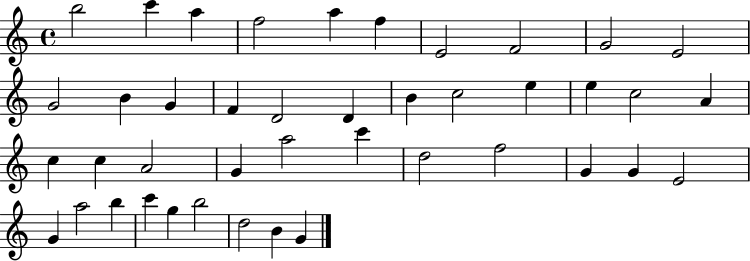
B5/h C6/q A5/q F5/h A5/q F5/q E4/h F4/h G4/h E4/h G4/h B4/q G4/q F4/q D4/h D4/q B4/q C5/h E5/q E5/q C5/h A4/q C5/q C5/q A4/h G4/q A5/h C6/q D5/h F5/h G4/q G4/q E4/h G4/q A5/h B5/q C6/q G5/q B5/h D5/h B4/q G4/q